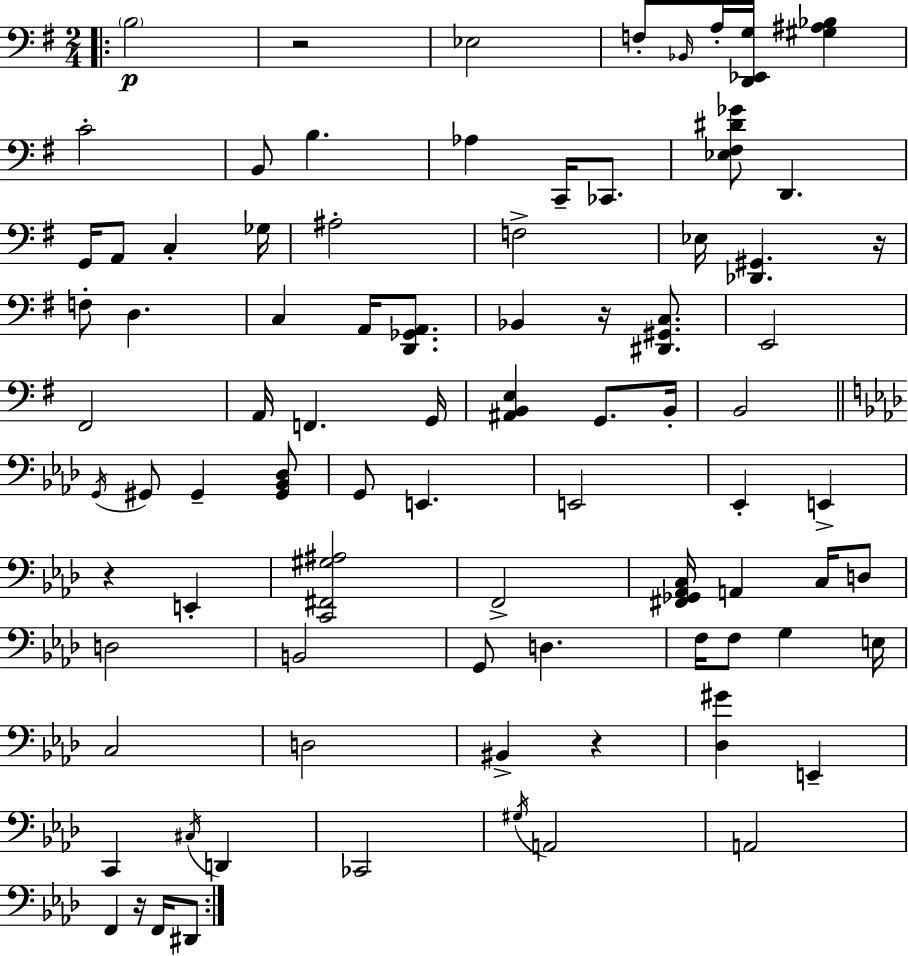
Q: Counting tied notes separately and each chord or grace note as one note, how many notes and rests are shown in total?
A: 84